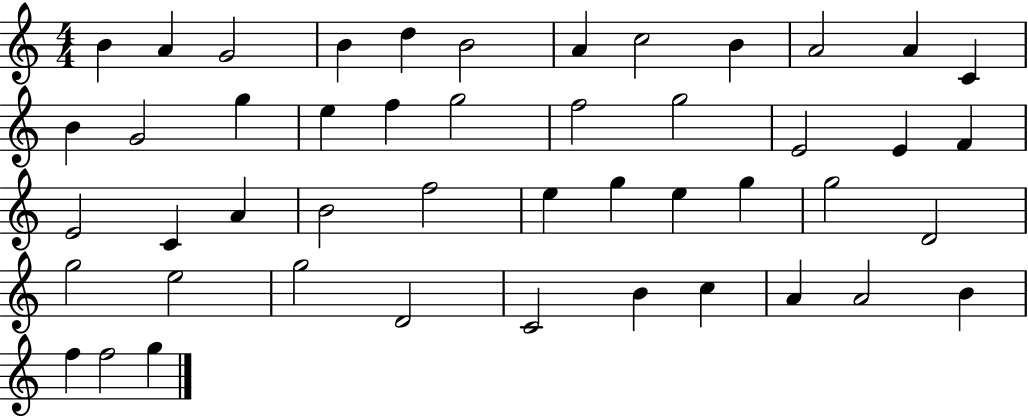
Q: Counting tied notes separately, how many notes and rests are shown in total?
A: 47